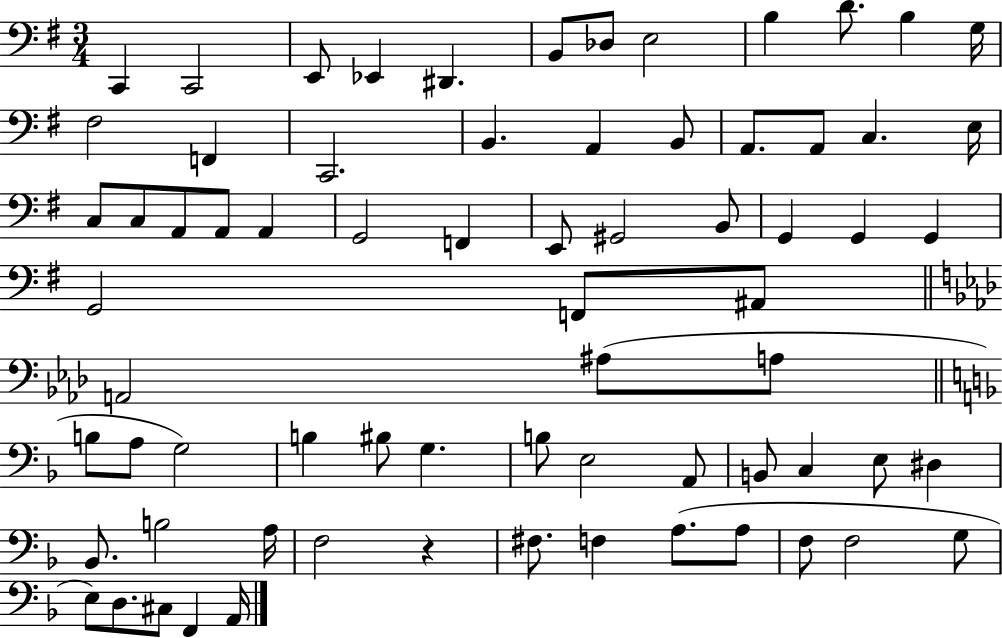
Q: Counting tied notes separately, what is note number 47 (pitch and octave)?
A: G3